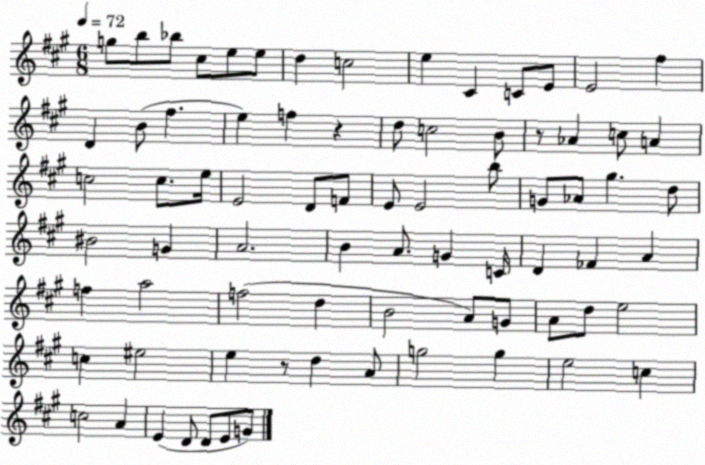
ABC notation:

X:1
T:
M:6/8
L:1/8
Q:1/4=72
K:A
=g b _b c e e | d2 =c4 | e2 C2 =C E | E4 f2 |
D2 (B f3 | e2) =f2 z2 | d =c4 B | z _A2 =c =A2 |
=c4 =c3/2 e/2 | E4 D =F | E E4 b | =G _A ^g3 d |
^B4 =G2 | A6 | B2 A3/2 =G2 =C/2 | D2 _F2 A2 |
=f2 a4 | (=f4 d2 | B4 A) =G | A d e4 |
=c2 ^e4 | e2 z d2 A | =g4 =g2 | e4 =c2 |
=c4 A2 | (E2 D D E =G) |]